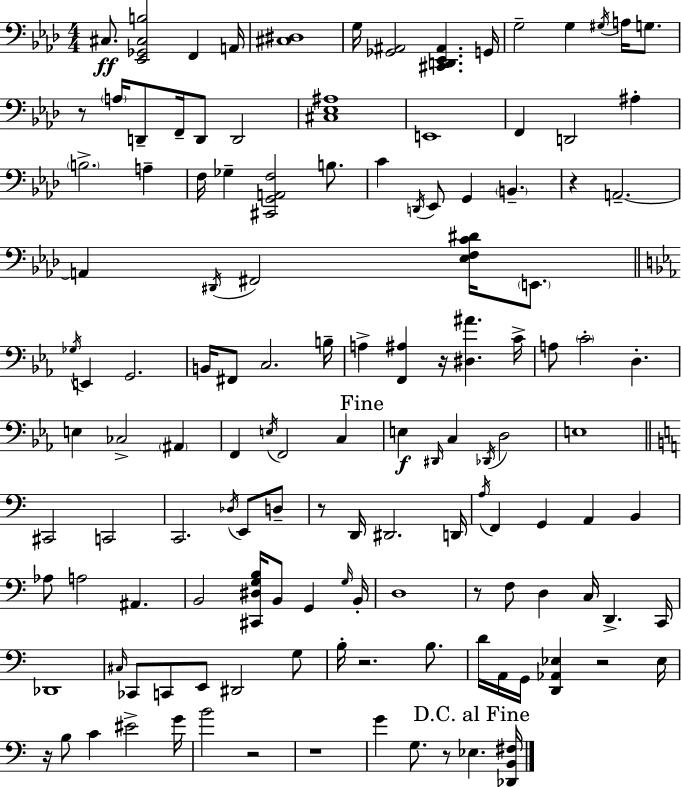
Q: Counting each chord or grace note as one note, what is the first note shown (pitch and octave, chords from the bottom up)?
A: C#3